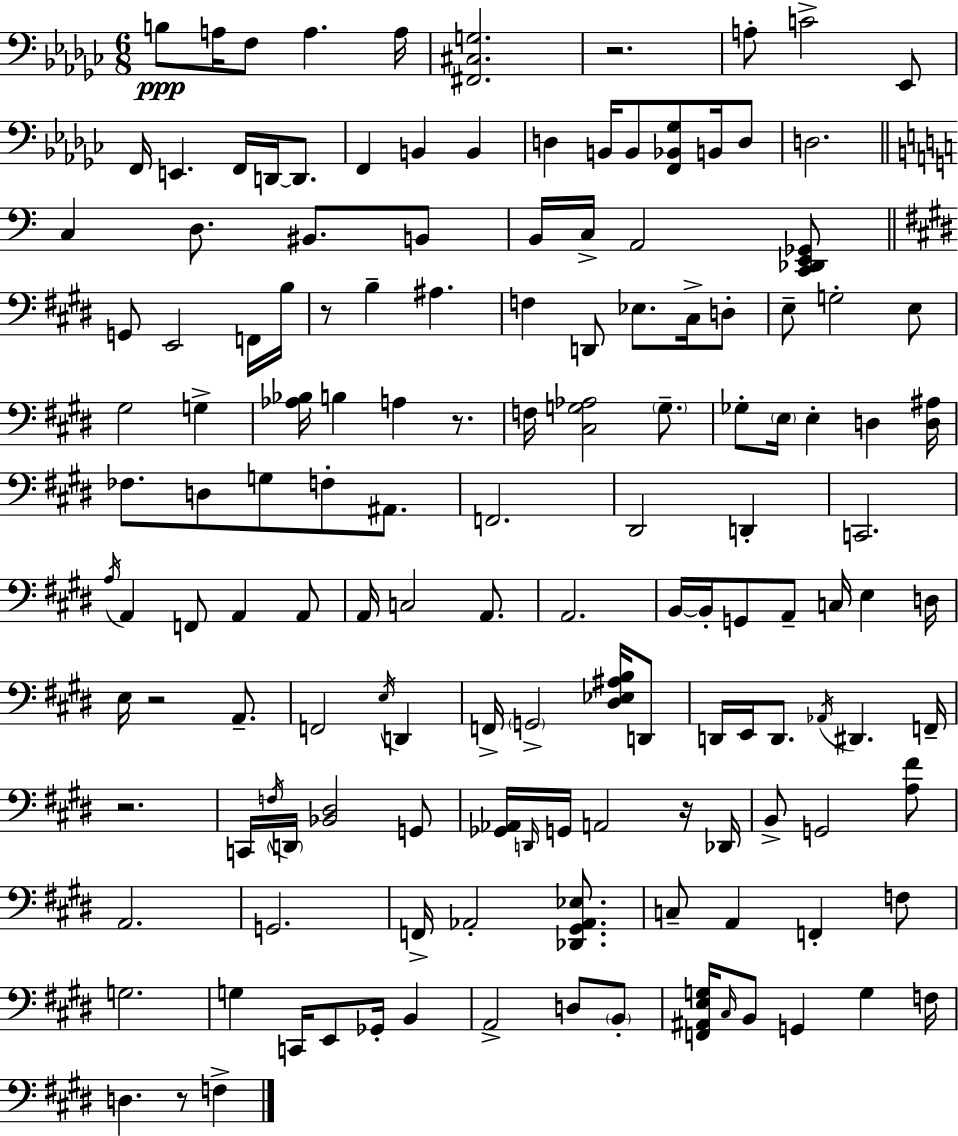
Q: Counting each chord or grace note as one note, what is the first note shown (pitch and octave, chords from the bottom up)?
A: B3